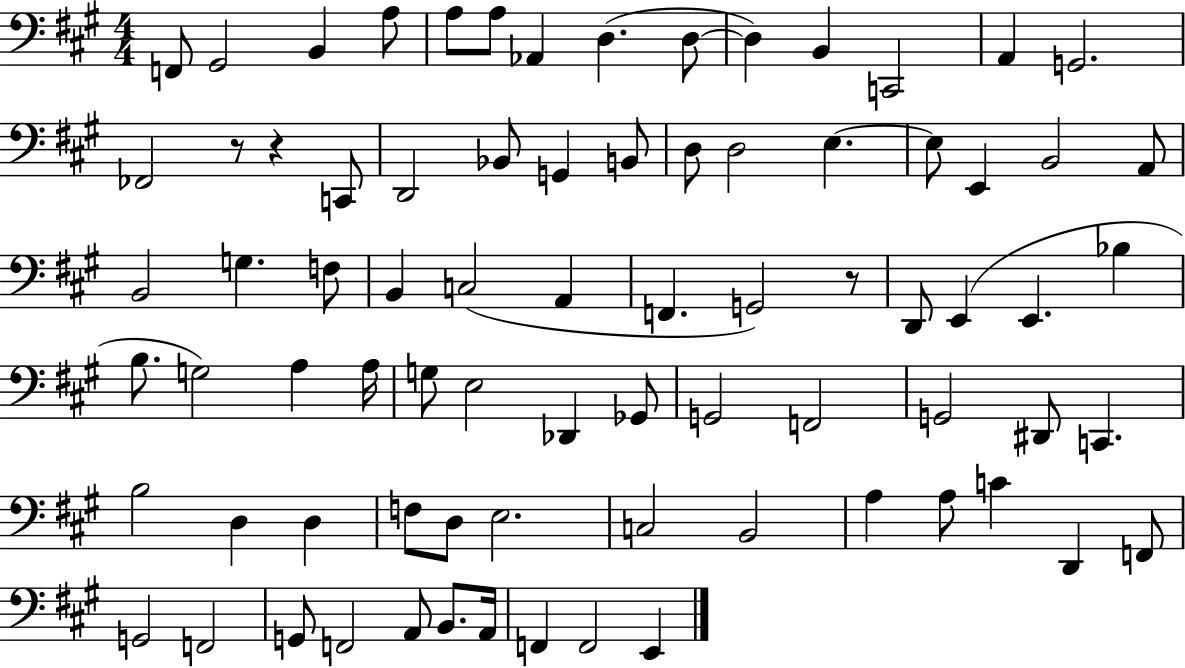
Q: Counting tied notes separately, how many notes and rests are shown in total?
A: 78